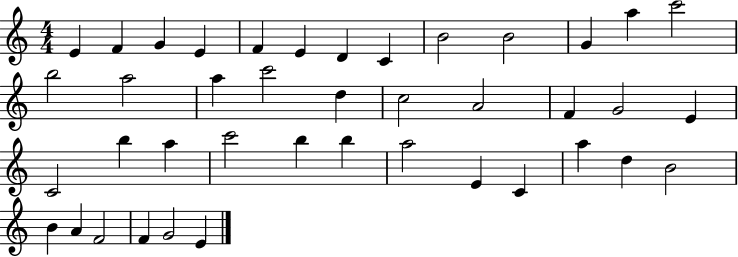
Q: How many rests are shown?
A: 0